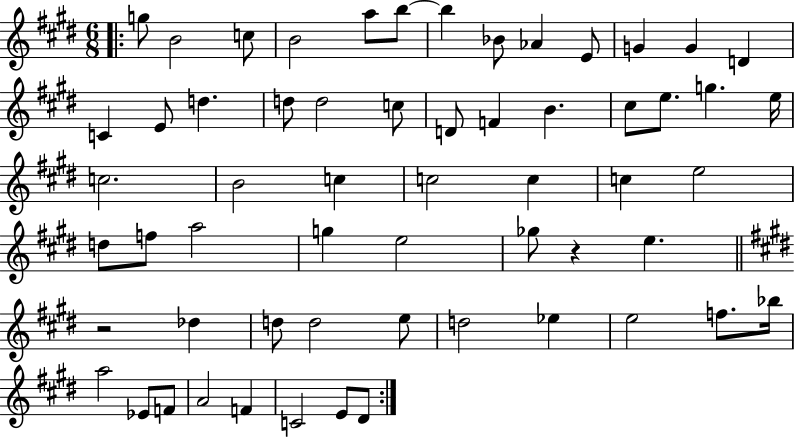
{
  \clef treble
  \numericTimeSignature
  \time 6/8
  \key e \major
  \repeat volta 2 { \bar ".|:" g''8 b'2 c''8 | b'2 a''8 b''8~ | b''4 bes'8 aes'4 e'8 | g'4 g'4 d'4 | \break c'4 e'8 d''4. | d''8 d''2 c''8 | d'8 f'4 b'4. | cis''8 e''8. g''4. e''16 | \break c''2. | b'2 c''4 | c''2 c''4 | c''4 e''2 | \break d''8 f''8 a''2 | g''4 e''2 | ges''8 r4 e''4. | \bar "||" \break \key e \major r2 des''4 | d''8 d''2 e''8 | d''2 ees''4 | e''2 f''8. bes''16 | \break a''2 ees'8 f'8 | a'2 f'4 | c'2 e'8 dis'8 | }
}